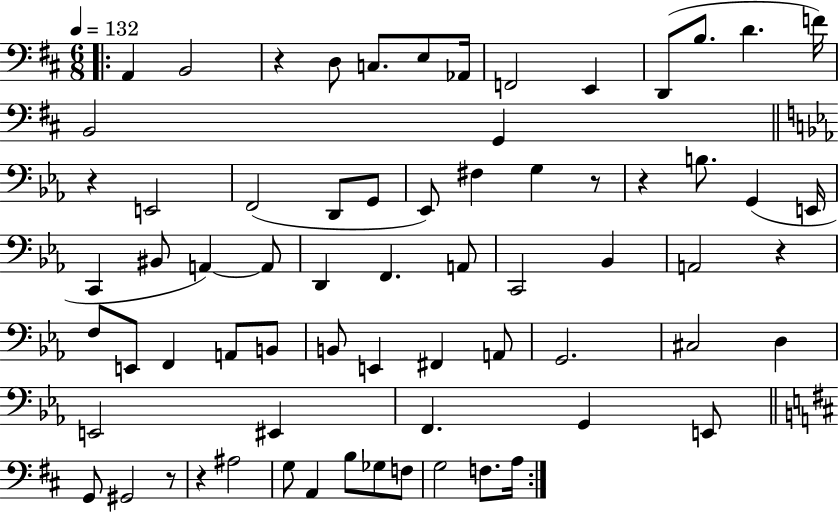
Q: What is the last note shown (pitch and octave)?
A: A3